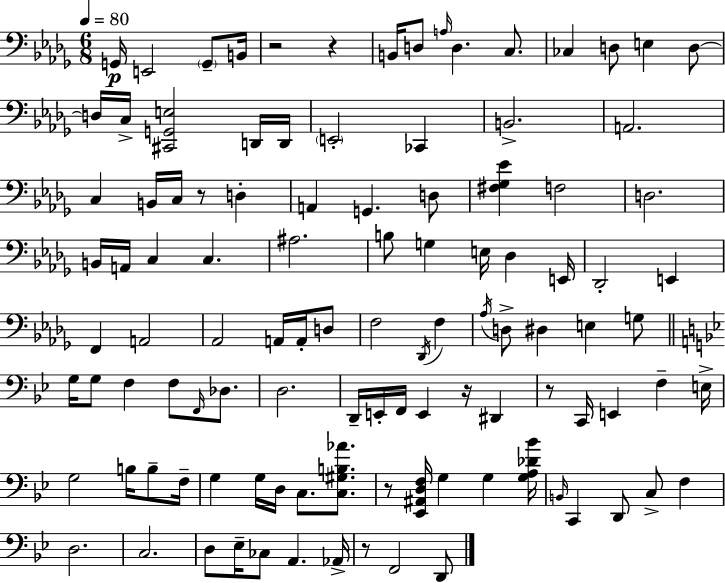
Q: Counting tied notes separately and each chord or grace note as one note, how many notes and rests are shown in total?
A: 108